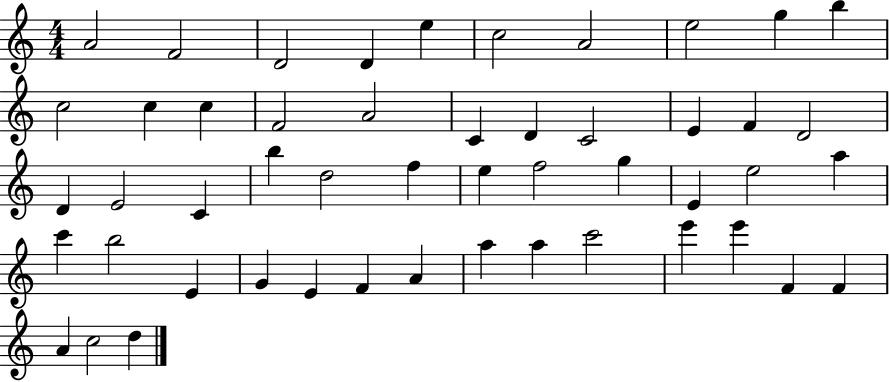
{
  \clef treble
  \numericTimeSignature
  \time 4/4
  \key c \major
  a'2 f'2 | d'2 d'4 e''4 | c''2 a'2 | e''2 g''4 b''4 | \break c''2 c''4 c''4 | f'2 a'2 | c'4 d'4 c'2 | e'4 f'4 d'2 | \break d'4 e'2 c'4 | b''4 d''2 f''4 | e''4 f''2 g''4 | e'4 e''2 a''4 | \break c'''4 b''2 e'4 | g'4 e'4 f'4 a'4 | a''4 a''4 c'''2 | e'''4 e'''4 f'4 f'4 | \break a'4 c''2 d''4 | \bar "|."
}